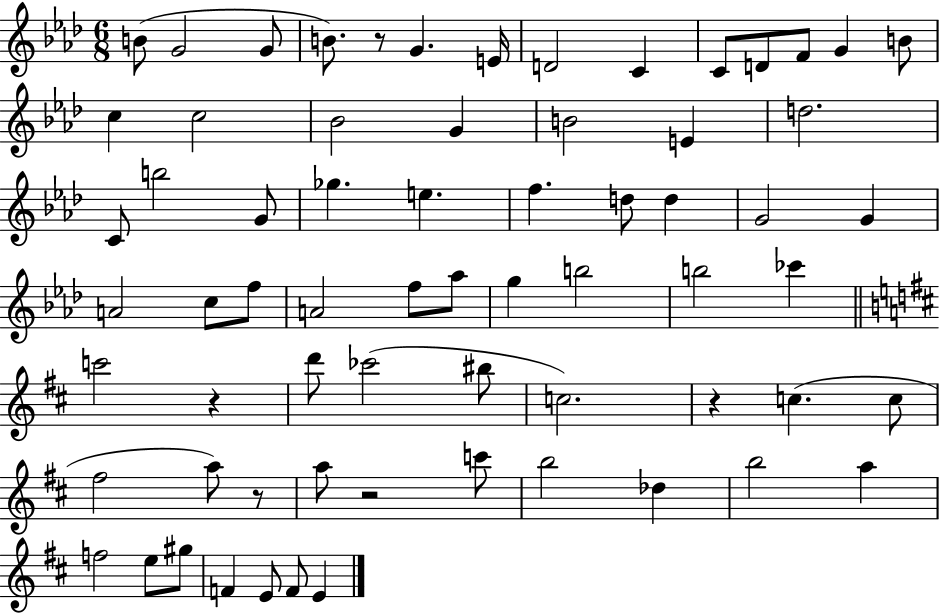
X:1
T:
M:6/8
L:1/8
K:Ab
(=B G4 G | =B3/2) z G3 =E/2 | =D4 C2 | C =D F G2 =B |
c2 c4 | B4 G2 | =B4 =E2 | =d6 |
C =b4 G | _g3 =e3 | f3 =d =d2 | G4 G2 |
=A4 c f | =A4 f _a | g2 =b4 | =b4 _c'2 ||
K:D
=c'4 z2 | d' (_c'4 ^b | =c6) | z2 (=c3 =c |
f4 a) z | a z4 =c' | b4 _d2 | b4 a2 |
=f4 e ^g | =F2 E =F E2 |]